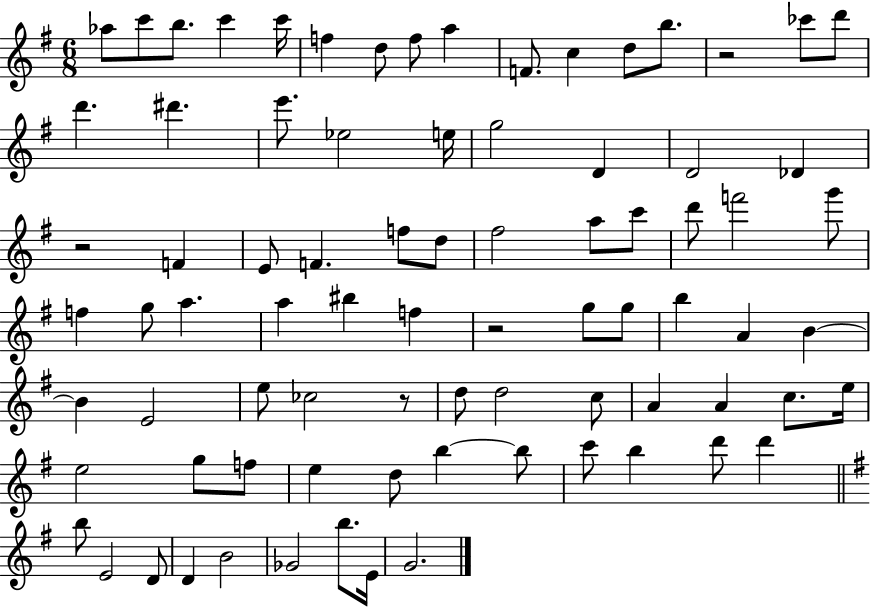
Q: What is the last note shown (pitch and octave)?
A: G4